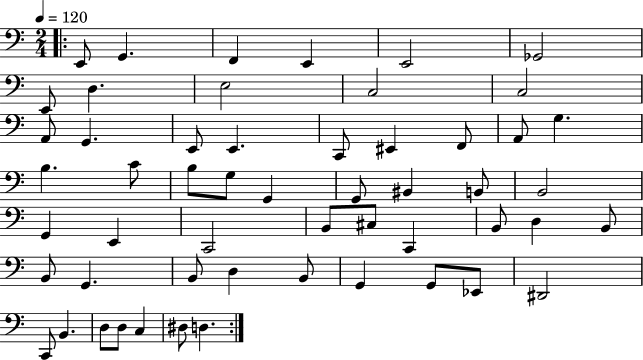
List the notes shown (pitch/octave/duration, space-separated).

E2/e G2/q. F2/q E2/q E2/h Gb2/h E2/e D3/q. E3/h C3/h C3/h A2/e G2/q. E2/e E2/q. C2/e E#2/q F2/e A2/e G3/q. B3/q. C4/e B3/e G3/e G2/q G2/e B#2/q B2/e B2/h G2/q E2/q C2/h B2/e C#3/e C2/q B2/e D3/q B2/e B2/e G2/q. B2/e D3/q B2/e G2/q G2/e Eb2/e D#2/h C2/e B2/q. D3/e D3/e C3/q D#3/e D3/q.